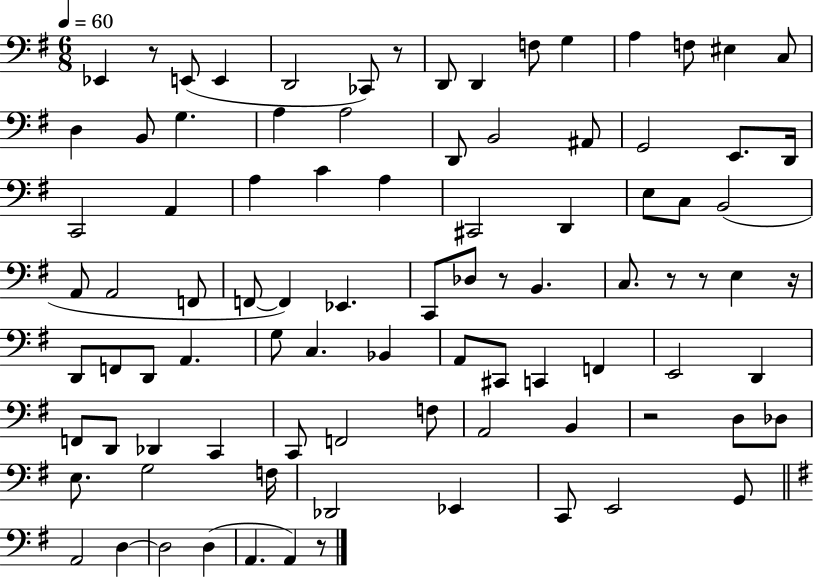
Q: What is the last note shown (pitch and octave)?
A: A2